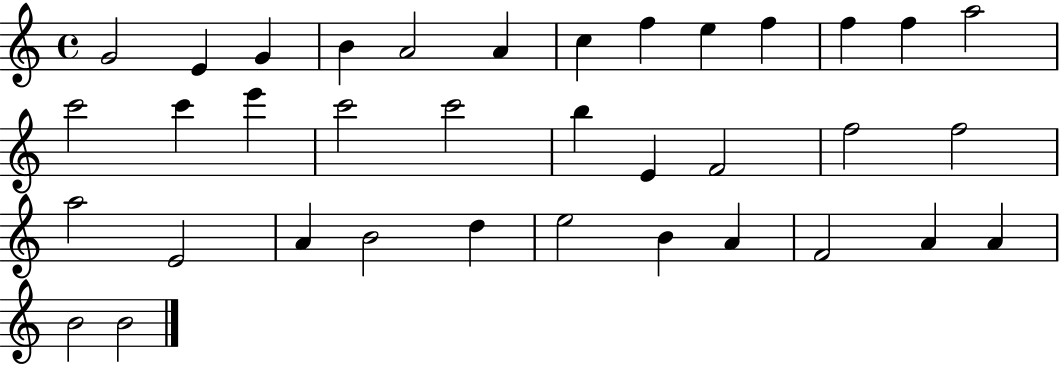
G4/h E4/q G4/q B4/q A4/h A4/q C5/q F5/q E5/q F5/q F5/q F5/q A5/h C6/h C6/q E6/q C6/h C6/h B5/q E4/q F4/h F5/h F5/h A5/h E4/h A4/q B4/h D5/q E5/h B4/q A4/q F4/h A4/q A4/q B4/h B4/h